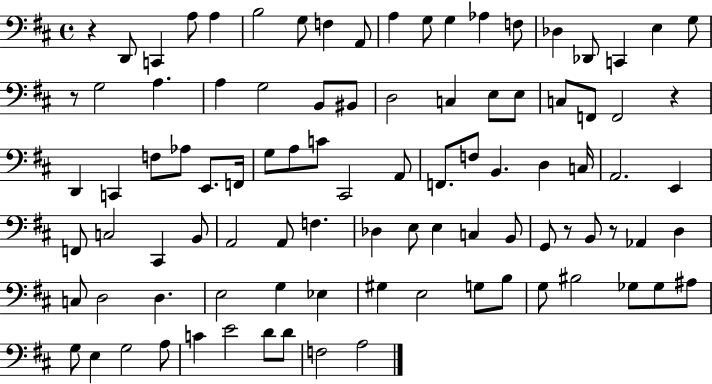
R/q D2/e C2/q A3/e A3/q B3/h G3/e F3/q A2/e A3/q G3/e G3/q Ab3/q F3/e Db3/q Db2/e C2/q E3/q G3/e R/e G3/h A3/q. A3/q G3/h B2/e B#2/e D3/h C3/q E3/e E3/e C3/e F2/e F2/h R/q D2/q C2/q F3/e Ab3/e E2/e. F2/s G3/e A3/e C4/e C#2/h A2/e F2/e. F3/e B2/q. D3/q C3/s A2/h. E2/q F2/e C3/h C#2/q B2/e A2/h A2/e F3/q. Db3/q E3/e E3/q C3/q B2/e G2/e R/e B2/e R/e Ab2/q D3/q C3/e D3/h D3/q. E3/h G3/q Eb3/q G#3/q E3/h G3/e B3/e G3/e B#3/h Gb3/e Gb3/e A#3/e G3/e E3/q G3/h A3/e C4/q E4/h D4/e D4/e F3/h A3/h